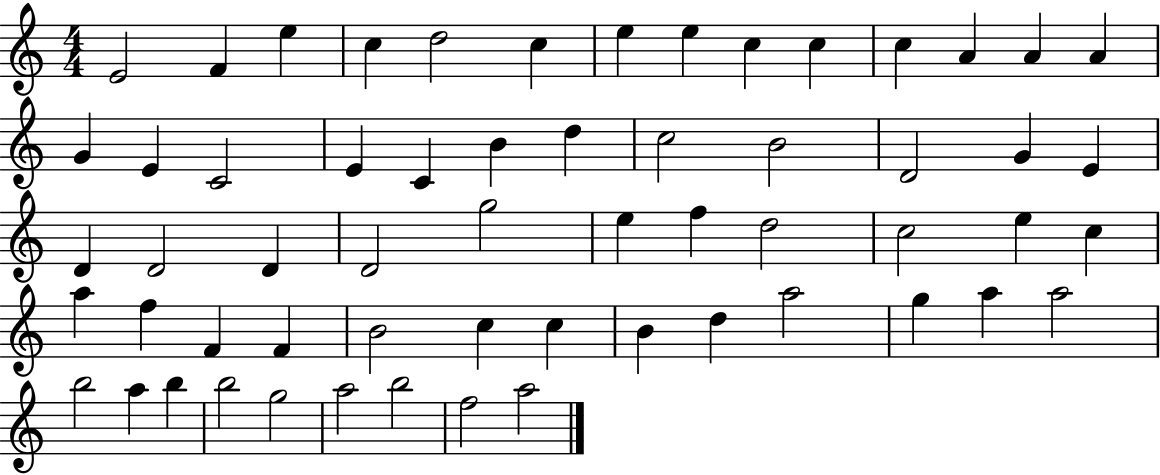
X:1
T:
M:4/4
L:1/8
K:C
E4 F2 e2 | c2 d4 c2 | e2 e2 c2 c2 | c2 A2 A2 A2 |
G2 E2 C4 | E2 C2 B2 d2 | c4 B4 | D4 G2 E2 |
D2 D4 D2 | D4 g4 | e2 f2 d4 | c4 e2 c2 |
a2 f2 F2 F2 | B4 c2 c2 | B2 d2 a4 | g2 a2 a4 |
b4 a2 b2 | b4 g4 | a4 b4 | f4 a4 |]